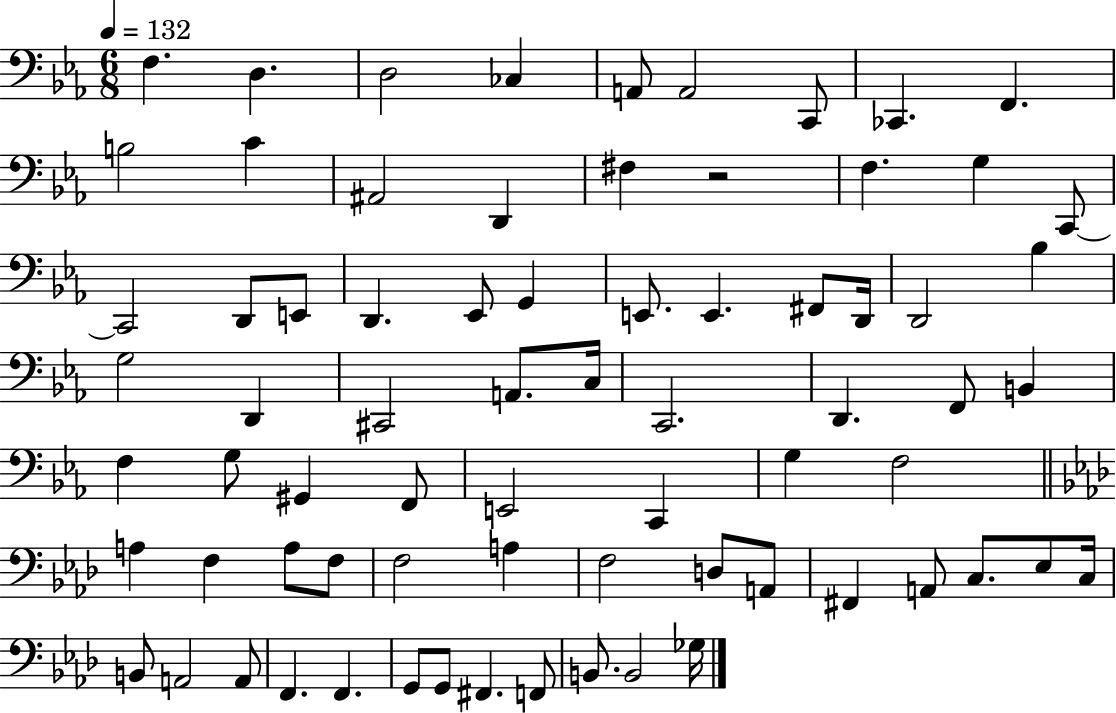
F3/q. D3/q. D3/h Cb3/q A2/e A2/h C2/e Cb2/q. F2/q. B3/h C4/q A#2/h D2/q F#3/q R/h F3/q. G3/q C2/e C2/h D2/e E2/e D2/q. Eb2/e G2/q E2/e. E2/q. F#2/e D2/s D2/h Bb3/q G3/h D2/q C#2/h A2/e. C3/s C2/h. D2/q. F2/e B2/q F3/q G3/e G#2/q F2/e E2/h C2/q G3/q F3/h A3/q F3/q A3/e F3/e F3/h A3/q F3/h D3/e A2/e F#2/q A2/e C3/e. Eb3/e C3/s B2/e A2/h A2/e F2/q. F2/q. G2/e G2/e F#2/q. F2/e B2/e. B2/h Gb3/s